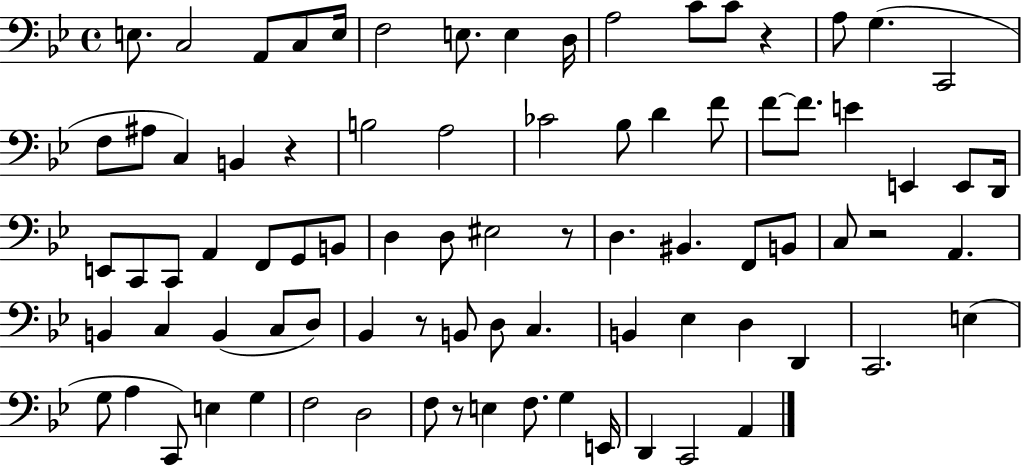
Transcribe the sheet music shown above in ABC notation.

X:1
T:
M:C
L:1/8
K:Bb clef=bass
=E,3/2 C,4 A,, C, =E,/2 | F,4 =E,3/2 =E,2 D,/2 | A,4 C C z2 | A, (G,3 C,,4 |
F, ^A, C,2) =B,,2 z2 | =B,4 A,4 | _C4 B, D2 F | F- F3/2 =E2 =E,,2 =E,, D,,/2 |
=E,, C,, C,, A,,2 F,, G,, =B,, | D,2 D, ^E,4 z | D,3 ^B,,3 F,, =B,, | C, z4 A,,3 |
=B,,2 C,2 (=B,,2 C, D,) | B,,2 z =B,, D, C,3 | =B,,2 E,2 D,2 D,,2 | C,,6 (=E,2 |
G, A,2 C,,) =E,2 G,2 | F,4 D,4 | F, z =E,2 F,3/2 G,2 =E,,/2 | D,,2 C,,4 A,,2 |]